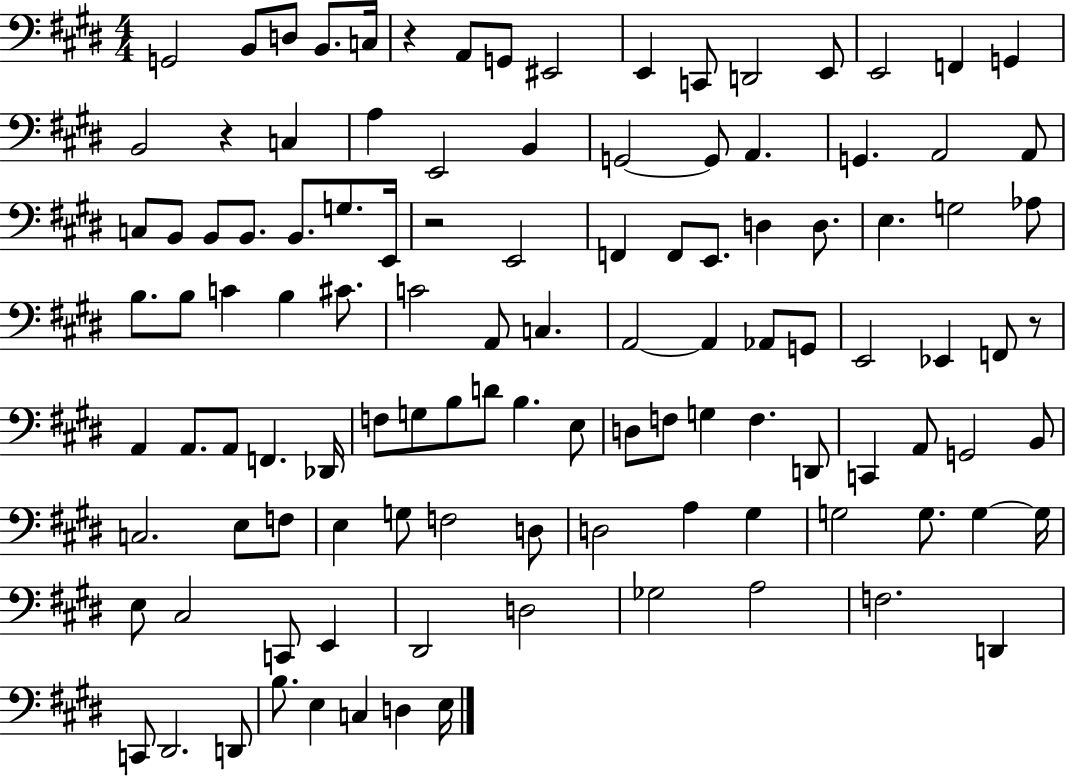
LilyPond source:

{
  \clef bass
  \numericTimeSignature
  \time 4/4
  \key e \major
  g,2 b,8 d8 b,8. c16 | r4 a,8 g,8 eis,2 | e,4 c,8 d,2 e,8 | e,2 f,4 g,4 | \break b,2 r4 c4 | a4 e,2 b,4 | g,2~ g,8 a,4. | g,4. a,2 a,8 | \break c8 b,8 b,8 b,8. b,8. g8. e,16 | r2 e,2 | f,4 f,8 e,8. d4 d8. | e4. g2 aes8 | \break b8. b8 c'4 b4 cis'8. | c'2 a,8 c4. | a,2~ a,4 aes,8 g,8 | e,2 ees,4 f,8 r8 | \break a,4 a,8. a,8 f,4. des,16 | f8 g8 b8 d'8 b4. e8 | d8 f8 g4 f4. d,8 | c,4 a,8 g,2 b,8 | \break c2. e8 f8 | e4 g8 f2 d8 | d2 a4 gis4 | g2 g8. g4~ g16 | \break e8 cis2 c,8 e,4 | dis,2 d2 | ges2 a2 | f2. d,4 | \break c,8 dis,2. d,8 | b8. e4 c4 d4 e16 | \bar "|."
}